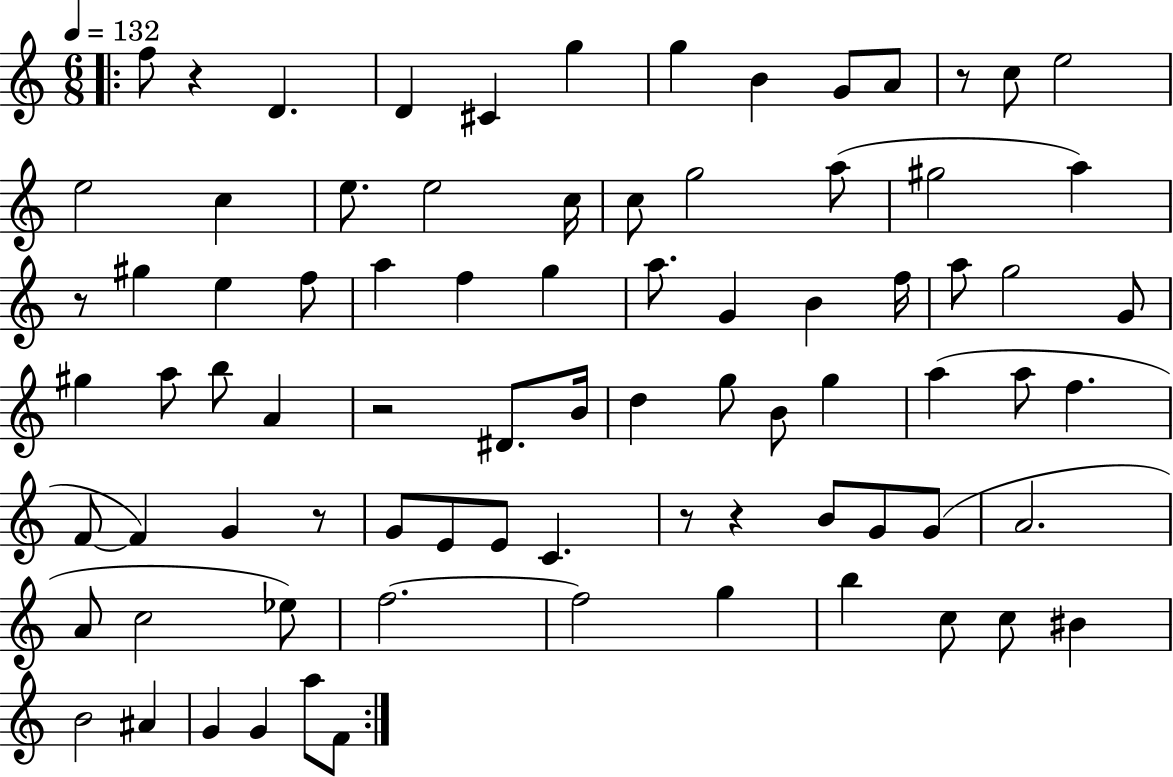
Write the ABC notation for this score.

X:1
T:
M:6/8
L:1/8
Q:1/4=132
K:C
|: f z2 D3 | D2 ^C2 g2 | g2 B2 G A | z c e4 |
e4 c2 | e3/2 e4 c/2 | c g4 (a | ^g4 a2) |
z ^g2 e2 f | a2 f2 g2 | a3/2 G2 B2 f/2 | a g4 G |
^g2 a b A2 | z4 ^D3/2 B/2 | d2 g B g2 | (a2 a f3 |
F- F2) G2 z | G E E C3 | z z2 B G (G | A6 |
A c4 _e) | f6- | f4 g2 | b2 c c ^B2 |
B4 ^A2 | G2 G2 a F :|